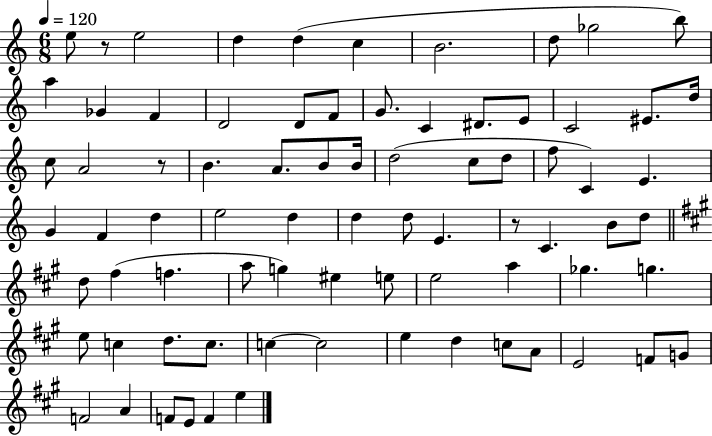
E5/e R/e E5/h D5/q D5/q C5/q B4/h. D5/e Gb5/h B5/e A5/q Gb4/q F4/q D4/h D4/e F4/e G4/e. C4/q D#4/e. E4/e C4/h E#4/e. D5/s C5/e A4/h R/e B4/q. A4/e. B4/e B4/s D5/h C5/e D5/e F5/e C4/q E4/q. G4/q F4/q D5/q E5/h D5/q D5/q D5/e E4/q. R/e C4/q. B4/e D5/e D5/e F#5/q F5/q. A5/e G5/q E#5/q E5/e E5/h A5/q Gb5/q. G5/q. E5/e C5/q D5/e. C5/e. C5/q C5/h E5/q D5/q C5/e A4/e E4/h F4/e G4/e F4/h A4/q F4/e E4/e F4/q E5/q